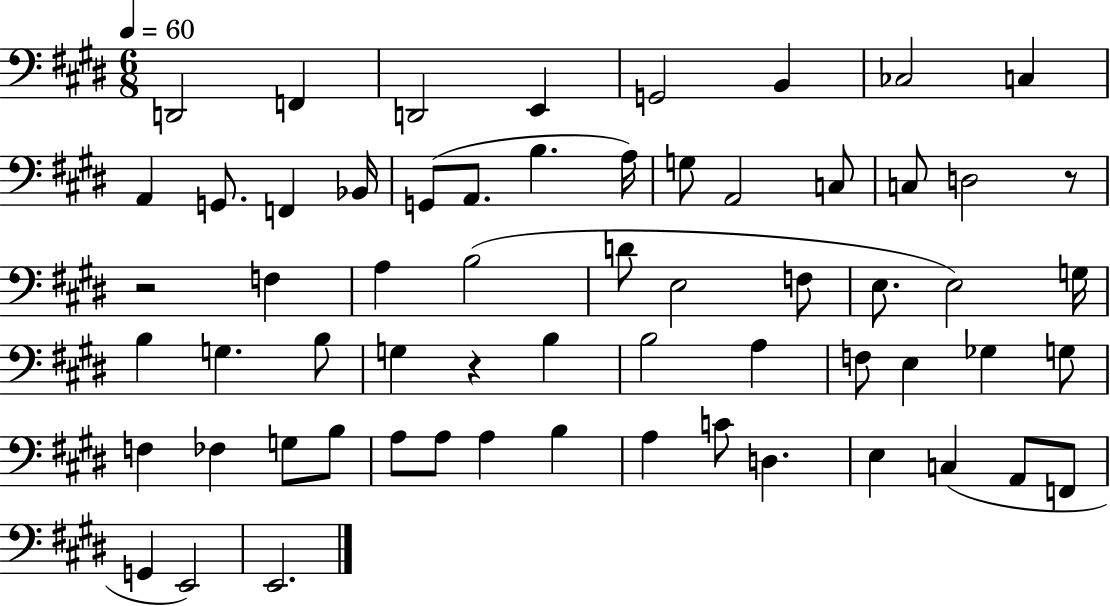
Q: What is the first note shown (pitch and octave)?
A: D2